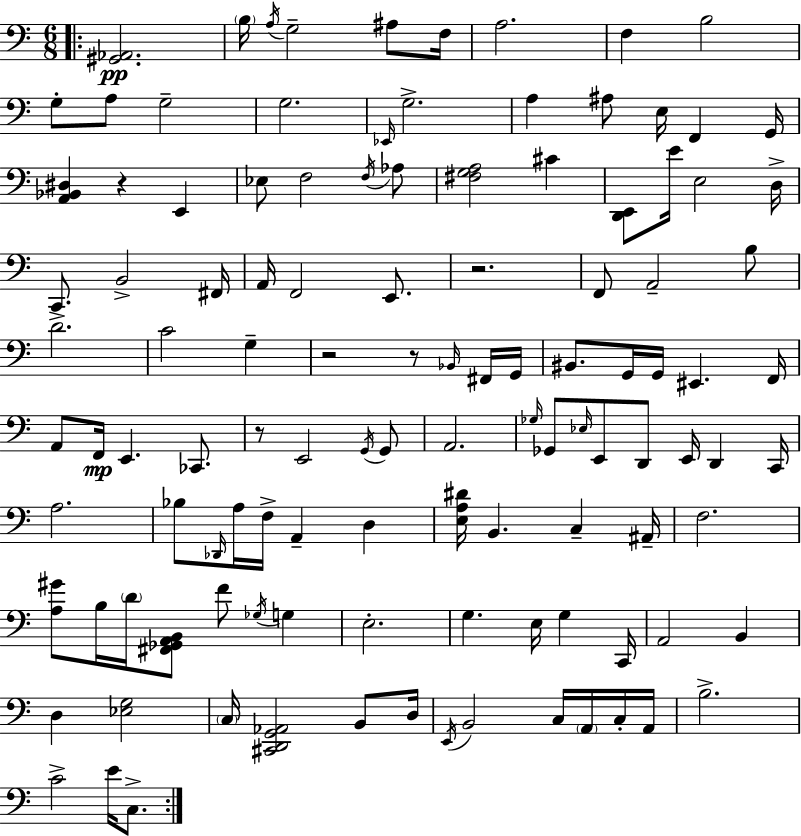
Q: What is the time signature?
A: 6/8